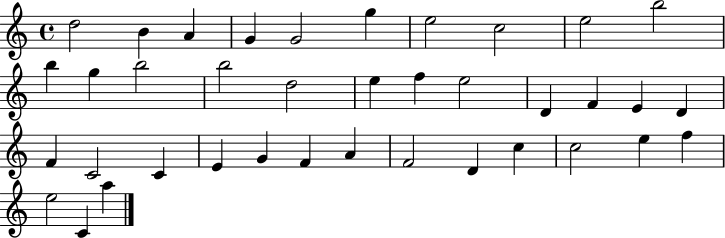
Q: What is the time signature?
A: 4/4